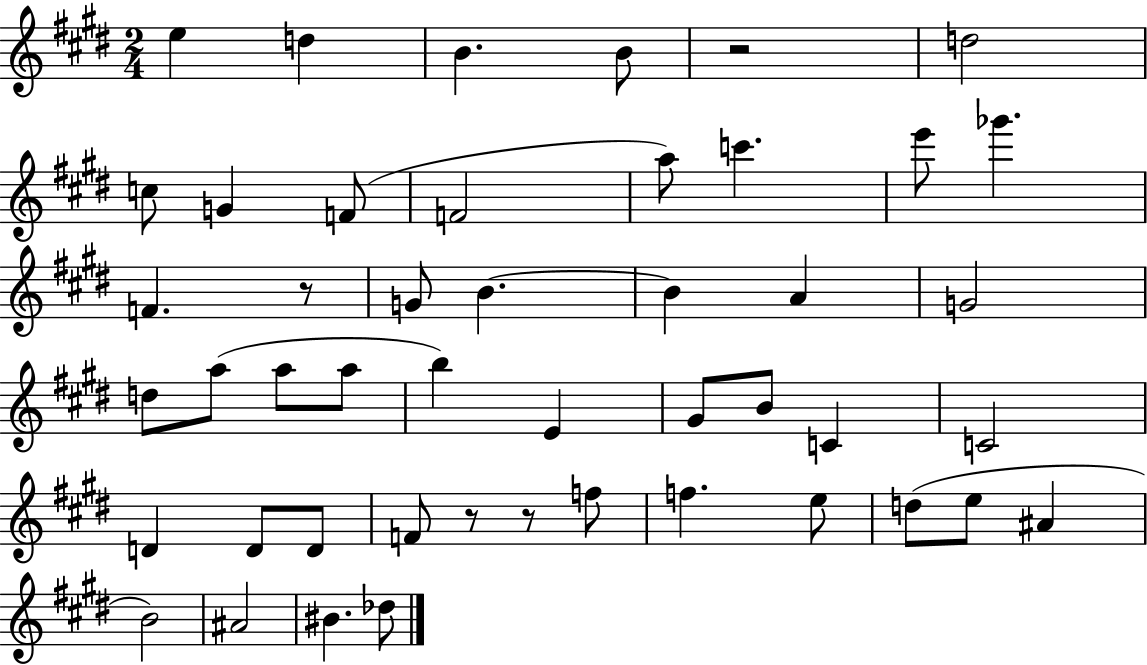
X:1
T:
M:2/4
L:1/8
K:E
e2 =d2 | B3 B | z4 | =d4 |
=c =G2 (=F | =F4 | a) =c'3 | e' _g'3 |
=F3 z | =G B3- | B2 A2 | =G4 |
=d (a a a | b2) E2 | G B =C2 | =C4 |
=D2 =D =D | =F z z =f | =f3 e | (=d e ^A2 |
B4) | ^A4 | ^B3 _d |]